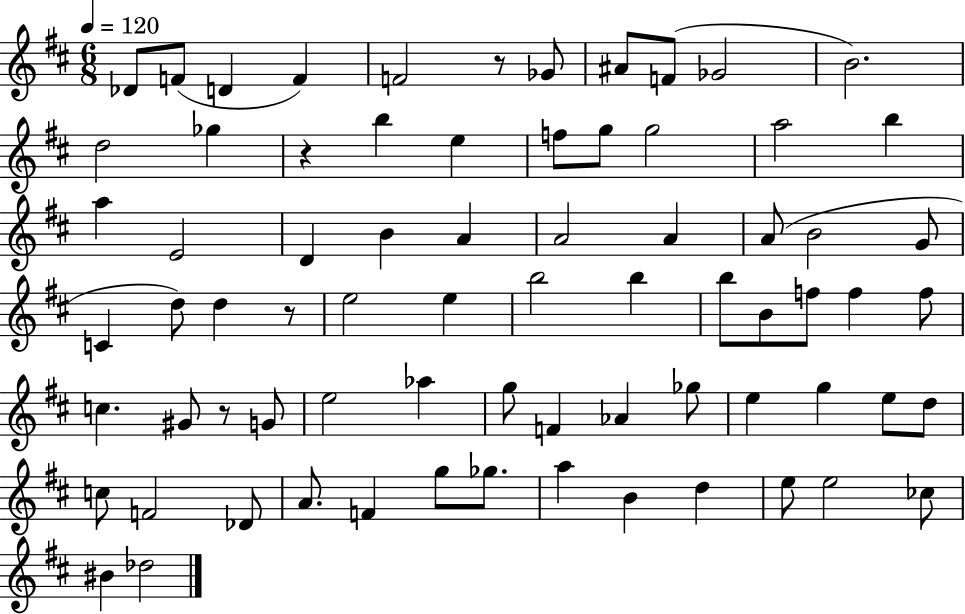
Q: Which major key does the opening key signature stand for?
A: D major